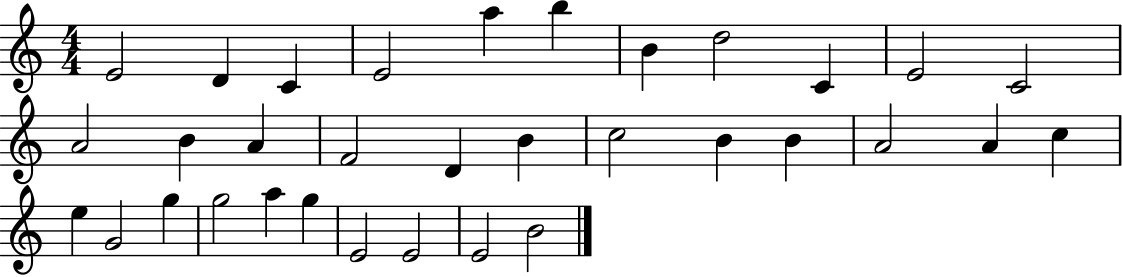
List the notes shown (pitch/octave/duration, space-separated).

E4/h D4/q C4/q E4/h A5/q B5/q B4/q D5/h C4/q E4/h C4/h A4/h B4/q A4/q F4/h D4/q B4/q C5/h B4/q B4/q A4/h A4/q C5/q E5/q G4/h G5/q G5/h A5/q G5/q E4/h E4/h E4/h B4/h